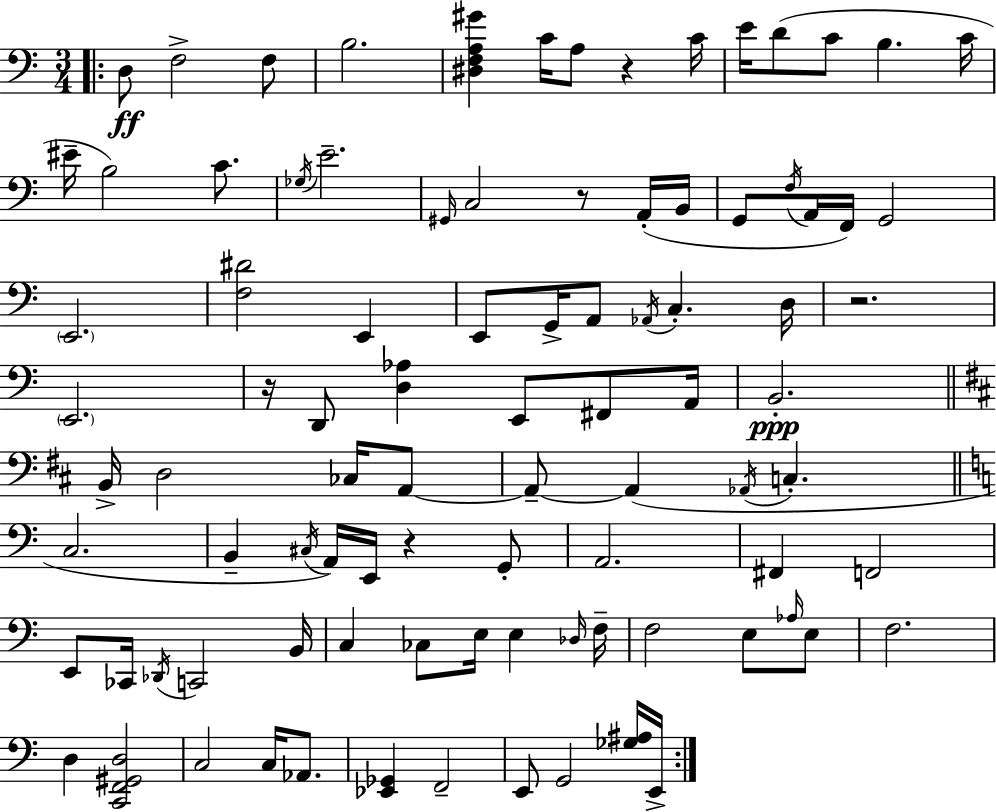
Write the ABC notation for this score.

X:1
T:
M:3/4
L:1/8
K:C clef=bass
|: !ff!D, !accent!F,4 F, | B,6 | [^D,F,A,^G]2 C/2 A, z2 C/2 | E/2 (D C B,3 C/2 |
!tenuto!^E/2 B,4) C3/2 | {/_G,/2} !tenuto!E6 | {^G,,/2} C,4 z (.A,,/2 B,,/2 | G,, {/F,/2} A,,/2 F,,/2) G,,4 |
E,,6 | [F,^D]4 E,,2 | E,, !accent!G,,/2 A,, {/_A,,/2} .C,3 D,/2 | z6 |
E,,6 | z/2 D,, [D,_A,]2 E,, ^F,, =A,,/2 | !ppp!.B,,6 ||
K:Bm clef=bass
!accent!B,,/2 D,4 _C,/2 A,,- | !tenuto!A,,- (A,,2 {/_A,,/2} .=C,3 ||
K:C clef=bass
C,6 | !tenuto!B,,2 {/^C,/2} A,,/2) E,,/2 z2 .G,, | A,,6 | ^F,,2 =F,,4 |
E,, _C,,/2 {/_D,,/2} =C,,4 B,,/2 | C,2 _C, E,/2 E,2 {_D,/2} !tenuto!F,/2 | F,4 E, {_A,/2} E, | F,6 |
D,2 [C,,F,,^G,,D,]4 | C,4 C,/2 _A,,3/2 | [_E,,_G,,]2 !tenuto!F,,4 | E,, G,,4 [_G,^A,]/2 !accent!E,,/2 :|